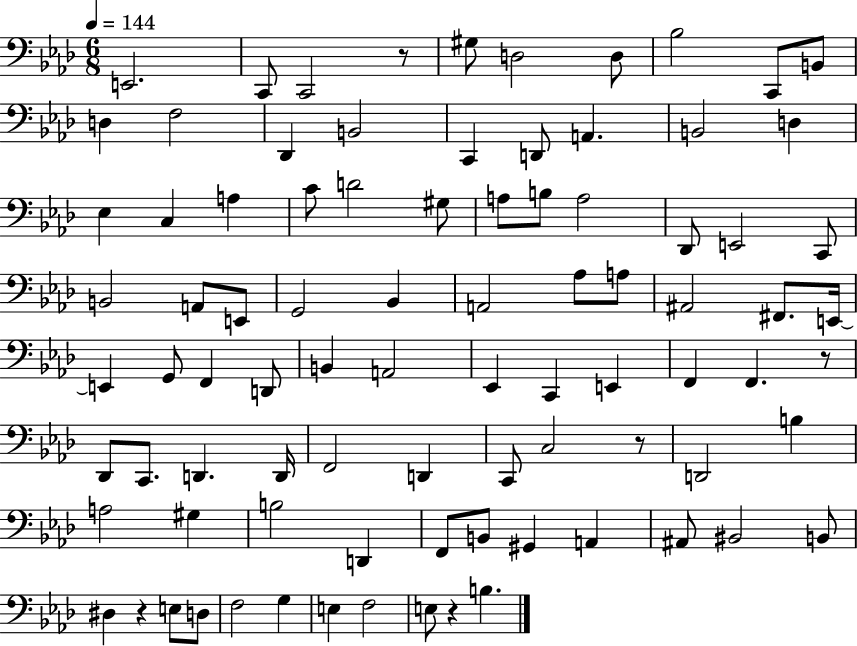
X:1
T:
M:6/8
L:1/8
Q:1/4=144
K:Ab clef=bass
=E,,6 | C,, C,,4 z | ^G, =D,4 =D, | B,4 C,, =B,, |
=D,2 F,4 | D,,2 =B,,4 | C,,2 =D,, =A,,3 | =B,,4 =D,2 |
E,2 C,2 =A,2 | C =D4 ^G, | =A, =B, =A,4 | D,, =E,,4 C,, |
=B,,4 =A,, =E,, | G,,4 B,,2 | =A,,4 _A, =A, | ^A,,4 ^F,,3/2 =E,,/2- |
=E,,2 G,, F,,2 =D,, | =B,,2 =A,,4 | E,,2 C,,2 =E,,2 | F,,2 F,,3 z |
D,, C,,3/2 =D,,3 =D,,/2 | F,,4 =D,,2 | C,, C,4 z | =D,,4 =B,2 |
=A,4 ^G,2 | =B,4 =D,,2 | F,, =B,, ^G,,2 =A,,2 | ^A,, ^B,,4 =B,, |
^D,2 z2 =E, =D, | F,4 G,2 | =E,2 F,4 | =E, z2 =B,3 |]